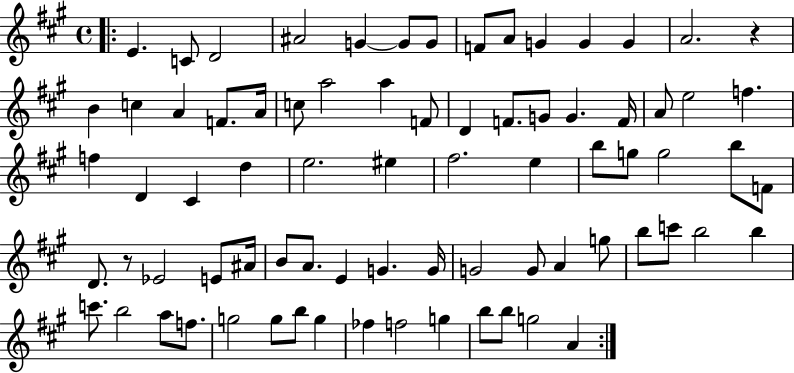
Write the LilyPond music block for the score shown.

{
  \clef treble
  \time 4/4
  \defaultTimeSignature
  \key a \major
  \repeat volta 2 { \bar ".|:" e'4. c'8 d'2 | ais'2 g'4~ g'8 g'8 | f'8 a'8 g'4 g'4 g'4 | a'2. r4 | \break b'4 c''4 a'4 f'8. a'16 | c''8 a''2 a''4 f'8 | d'4 f'8. g'8 g'4. f'16 | a'8 e''2 f''4. | \break f''4 d'4 cis'4 d''4 | e''2. eis''4 | fis''2. e''4 | b''8 g''8 g''2 b''8 f'8 | \break d'8. r8 ees'2 e'8 ais'16 | b'8 a'8. e'4 g'4. g'16 | g'2 g'8 a'4 g''8 | b''8 c'''8 b''2 b''4 | \break c'''8. b''2 a''8 f''8. | g''2 g''8 b''8 g''4 | fes''4 f''2 g''4 | b''8 b''8 g''2 a'4 | \break }
}